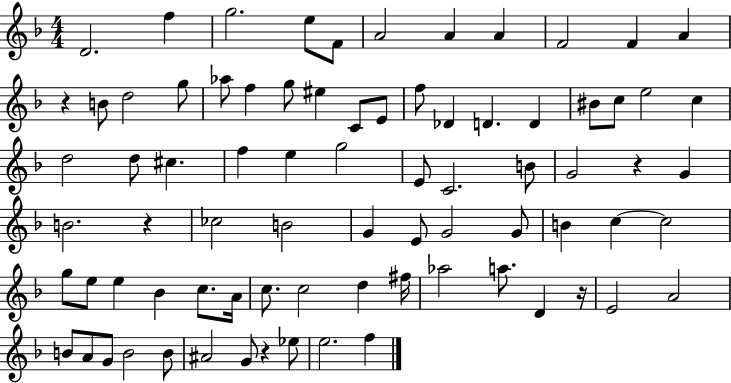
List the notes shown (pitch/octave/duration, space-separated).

D4/h. F5/q G5/h. E5/e F4/e A4/h A4/q A4/q F4/h F4/q A4/q R/q B4/e D5/h G5/e Ab5/e F5/q G5/e E#5/q C4/e E4/e F5/e Db4/q D4/q. D4/q B#4/e C5/e E5/h C5/q D5/h D5/e C#5/q. F5/q E5/q G5/h E4/e C4/h. B4/e G4/h R/q G4/q B4/h. R/q Cb5/h B4/h G4/q E4/e G4/h G4/e B4/q C5/q C5/h G5/e E5/e E5/q Bb4/q C5/e. A4/s C5/e. C5/h D5/q F#5/s Ab5/h A5/e. D4/q R/s E4/h A4/h B4/e A4/e G4/e B4/h B4/e A#4/h G4/e R/q Eb5/e E5/h. F5/q